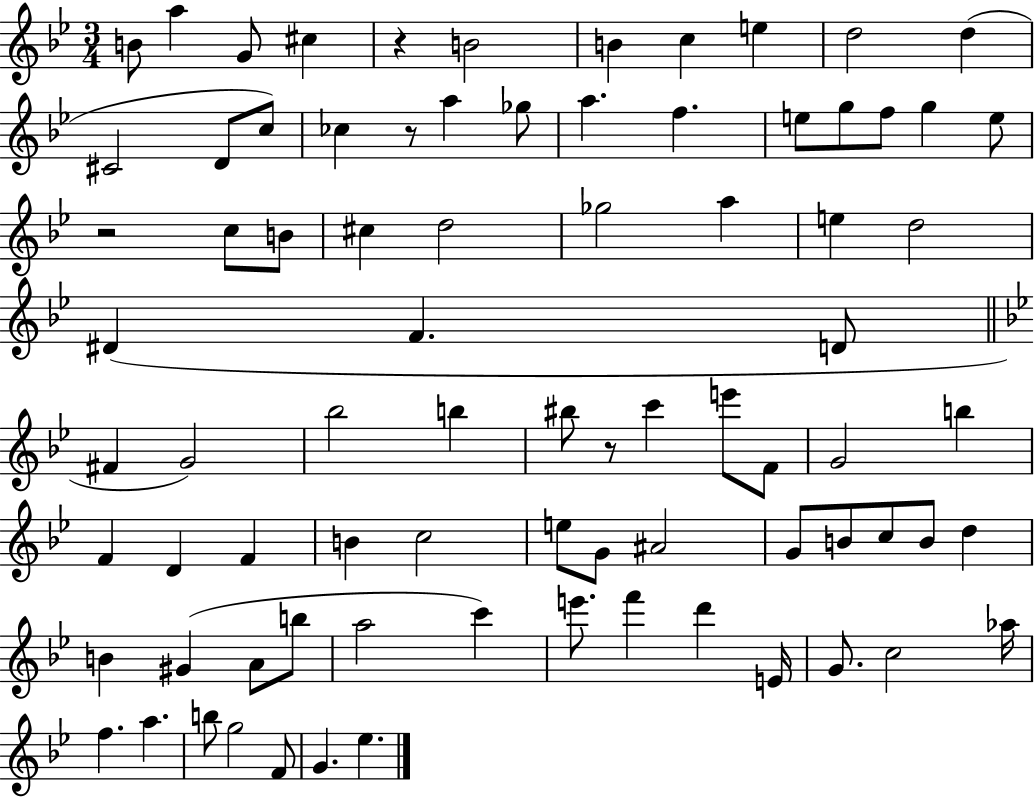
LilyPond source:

{
  \clef treble
  \numericTimeSignature
  \time 3/4
  \key bes \major
  b'8 a''4 g'8 cis''4 | r4 b'2 | b'4 c''4 e''4 | d''2 d''4( | \break cis'2 d'8 c''8) | ces''4 r8 a''4 ges''8 | a''4. f''4. | e''8 g''8 f''8 g''4 e''8 | \break r2 c''8 b'8 | cis''4 d''2 | ges''2 a''4 | e''4 d''2 | \break dis'4( f'4. d'8 | \bar "||" \break \key g \minor fis'4 g'2) | bes''2 b''4 | bis''8 r8 c'''4 e'''8 f'8 | g'2 b''4 | \break f'4 d'4 f'4 | b'4 c''2 | e''8 g'8 ais'2 | g'8 b'8 c''8 b'8 d''4 | \break b'4 gis'4( a'8 b''8 | a''2 c'''4) | e'''8. f'''4 d'''4 e'16 | g'8. c''2 aes''16 | \break f''4. a''4. | b''8 g''2 f'8 | g'4. ees''4. | \bar "|."
}